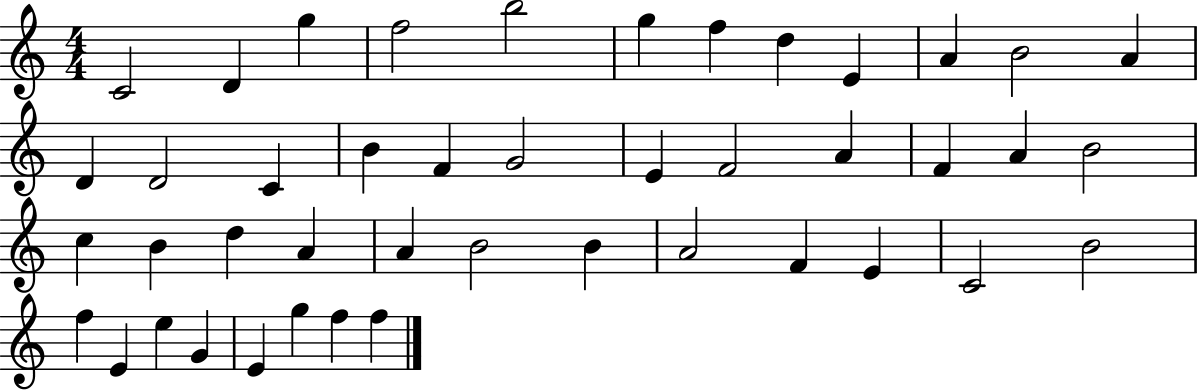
C4/h D4/q G5/q F5/h B5/h G5/q F5/q D5/q E4/q A4/q B4/h A4/q D4/q D4/h C4/q B4/q F4/q G4/h E4/q F4/h A4/q F4/q A4/q B4/h C5/q B4/q D5/q A4/q A4/q B4/h B4/q A4/h F4/q E4/q C4/h B4/h F5/q E4/q E5/q G4/q E4/q G5/q F5/q F5/q